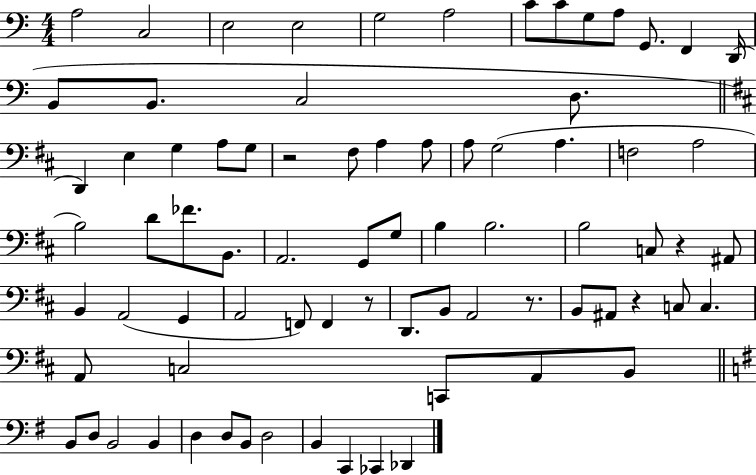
A3/h C3/h E3/h E3/h G3/h A3/h C4/e C4/e G3/e A3/e G2/e. F2/q D2/s B2/e B2/e. C3/h D3/e. D2/q E3/q G3/q A3/e G3/e R/h F#3/e A3/q A3/e A3/e G3/h A3/q. F3/h A3/h B3/h D4/e Fb4/e. B2/e. A2/h. G2/e G3/e B3/q B3/h. B3/h C3/e R/q A#2/e B2/q A2/h G2/q A2/h F2/e F2/q R/e D2/e. B2/e A2/h R/e. B2/e A#2/e R/q C3/e C3/q. A2/e C3/h C2/e A2/e B2/e B2/e D3/e B2/h B2/q D3/q D3/e B2/e D3/h B2/q C2/q Cb2/q Db2/q